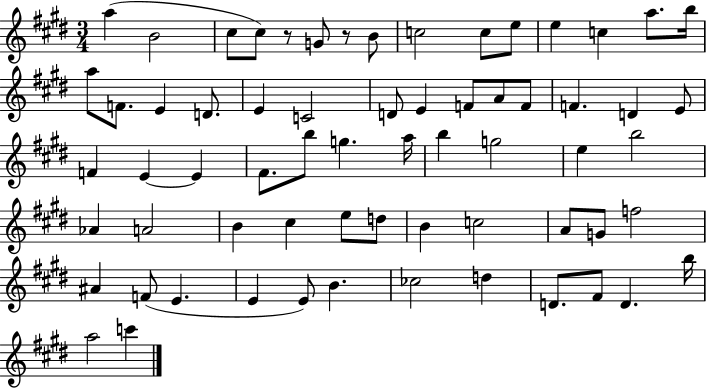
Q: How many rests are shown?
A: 2